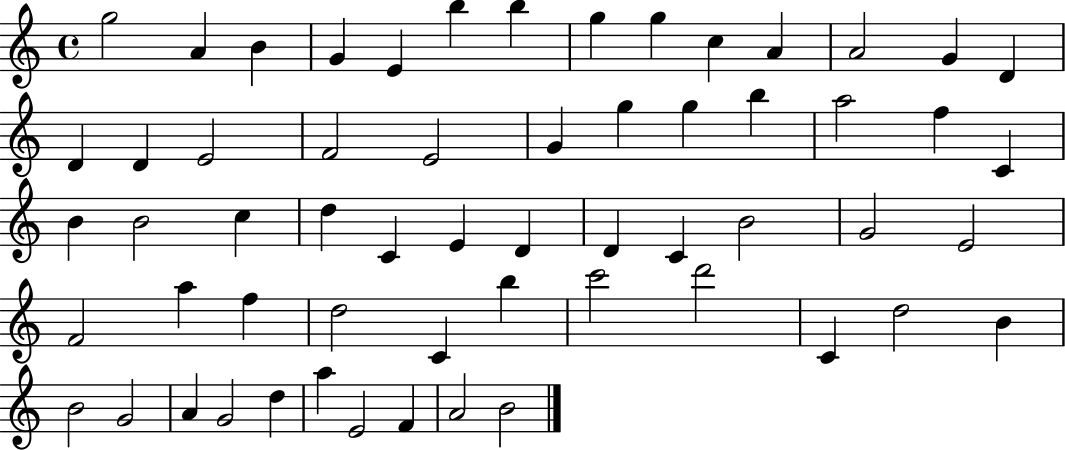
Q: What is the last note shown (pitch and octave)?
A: B4